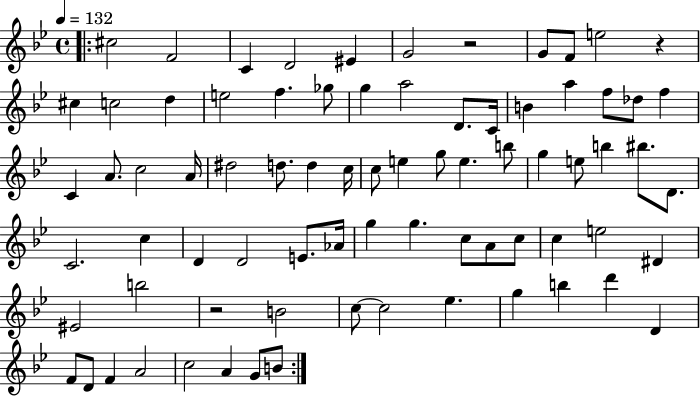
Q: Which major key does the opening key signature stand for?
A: Bb major